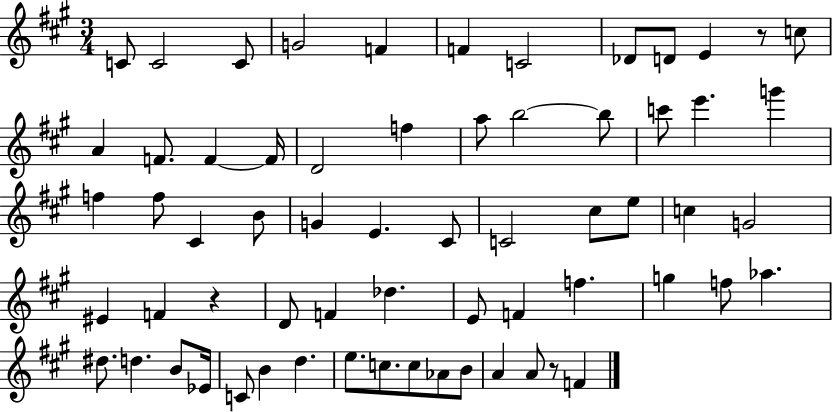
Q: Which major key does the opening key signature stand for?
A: A major